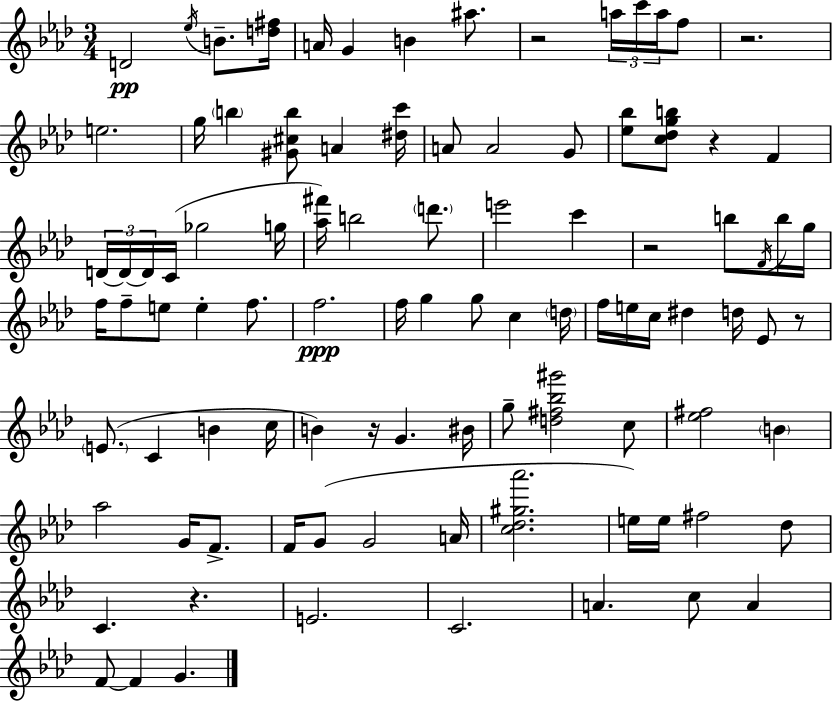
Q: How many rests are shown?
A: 7